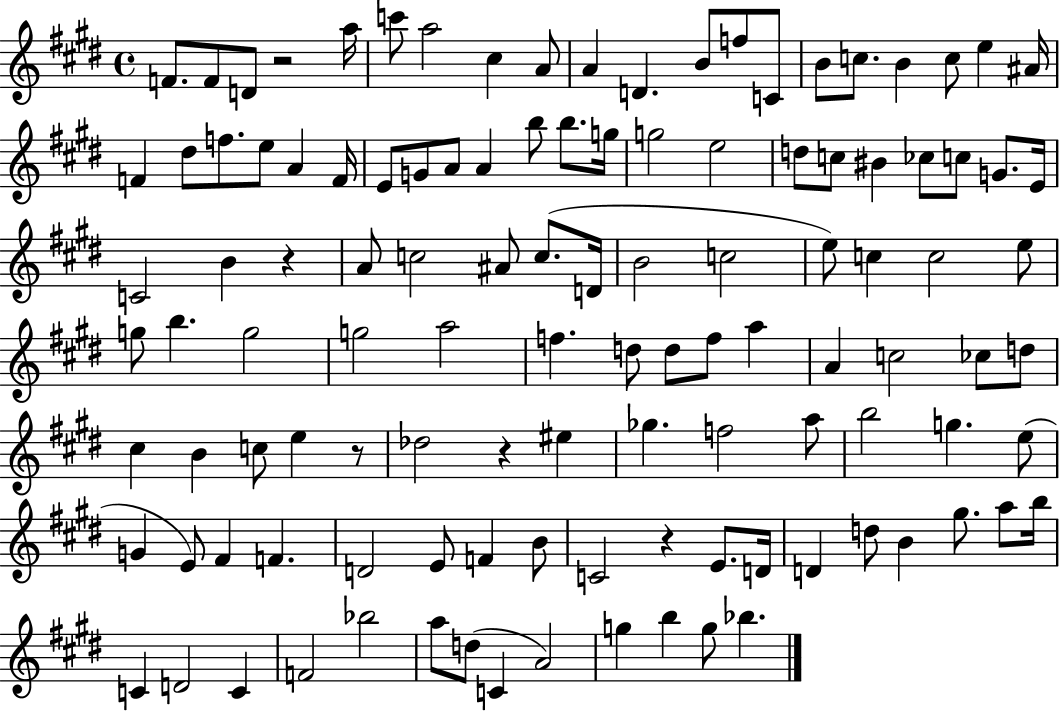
F4/e. F4/e D4/e R/h A5/s C6/e A5/h C#5/q A4/e A4/q D4/q. B4/e F5/e C4/e B4/e C5/e. B4/q C5/e E5/q A#4/s F4/q D#5/e F5/e. E5/e A4/q F4/s E4/e G4/e A4/e A4/q B5/e B5/e. G5/s G5/h E5/h D5/e C5/e B#4/q Cb5/e C5/e G4/e. E4/s C4/h B4/q R/q A4/e C5/h A#4/e C5/e. D4/s B4/h C5/h E5/e C5/q C5/h E5/e G5/e B5/q. G5/h G5/h A5/h F5/q. D5/e D5/e F5/e A5/q A4/q C5/h Cb5/e D5/e C#5/q B4/q C5/e E5/q R/e Db5/h R/q E#5/q Gb5/q. F5/h A5/e B5/h G5/q. E5/e G4/q E4/e F#4/q F4/q. D4/h E4/e F4/q B4/e C4/h R/q E4/e. D4/s D4/q D5/e B4/q G#5/e. A5/e B5/s C4/q D4/h C4/q F4/h Bb5/h A5/e D5/e C4/q A4/h G5/q B5/q G5/e Bb5/q.